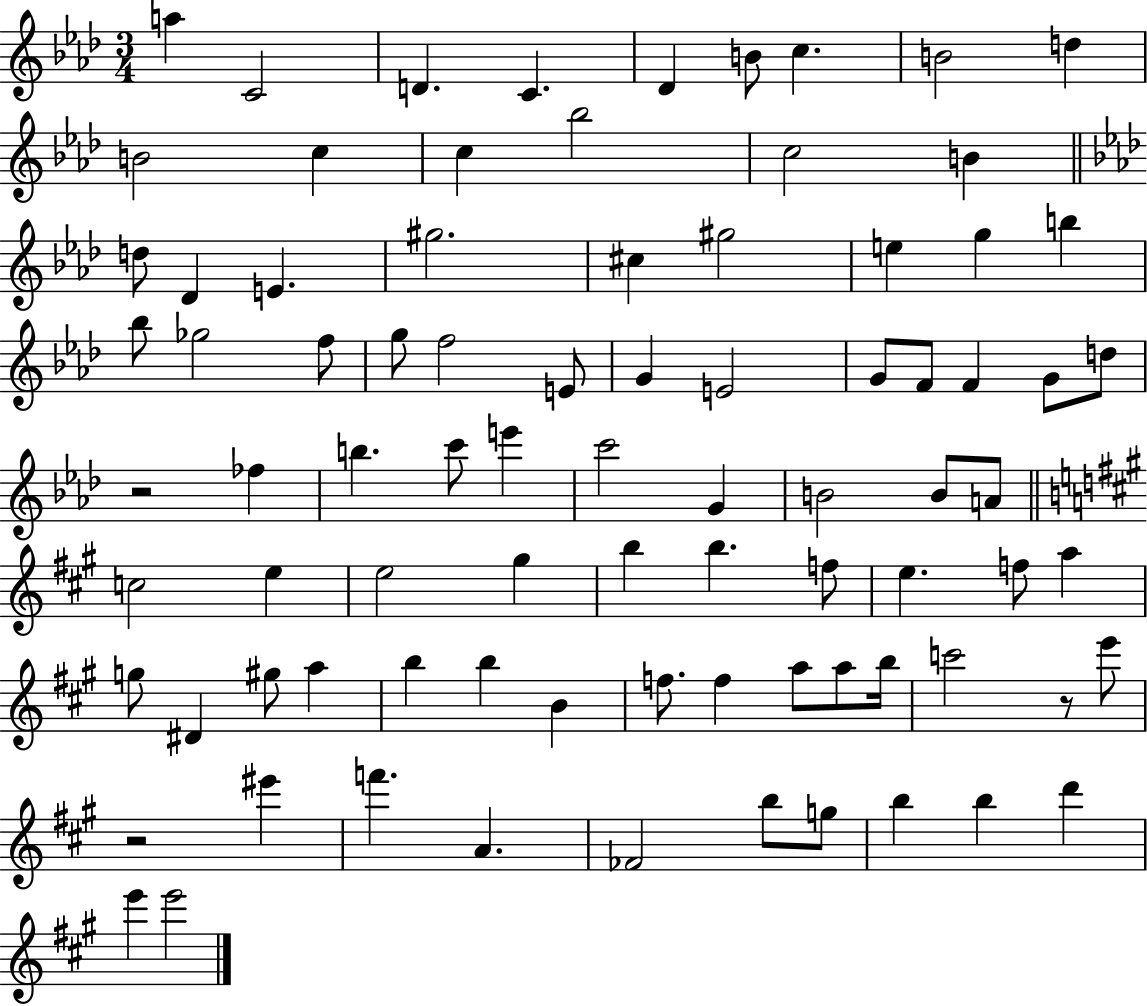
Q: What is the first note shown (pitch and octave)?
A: A5